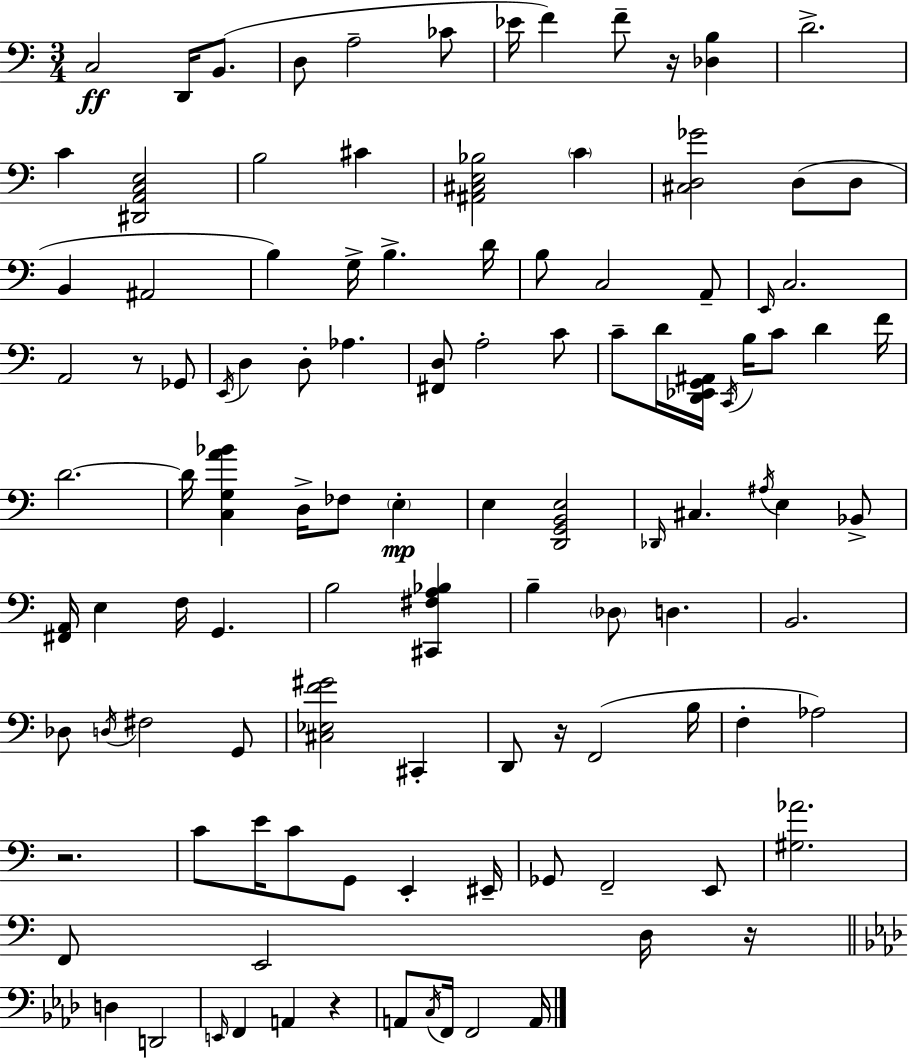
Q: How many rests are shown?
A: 6